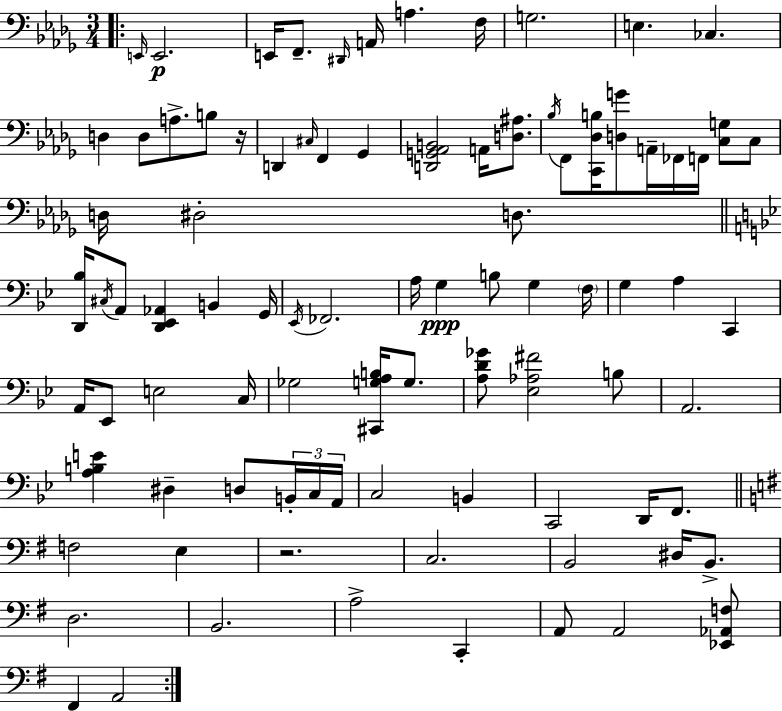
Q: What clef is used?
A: bass